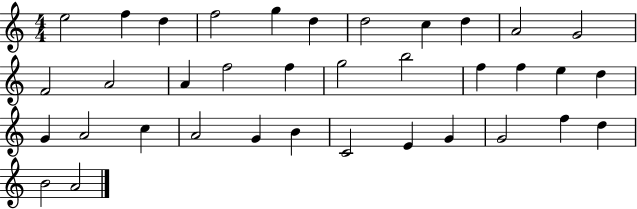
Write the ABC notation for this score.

X:1
T:
M:4/4
L:1/8
K:C
e4 f2 d2 | f4 g2 d2 | d4 c2 d2 | A4 G4 |
F4 A4 | A2 f4 f2 | g4 b4 | f2 f2 e2 d2 |
G2 A4 c2 | A4 G2 B2 | C4 E2 G2 | G4 f2 d2 |
B4 A4 |]